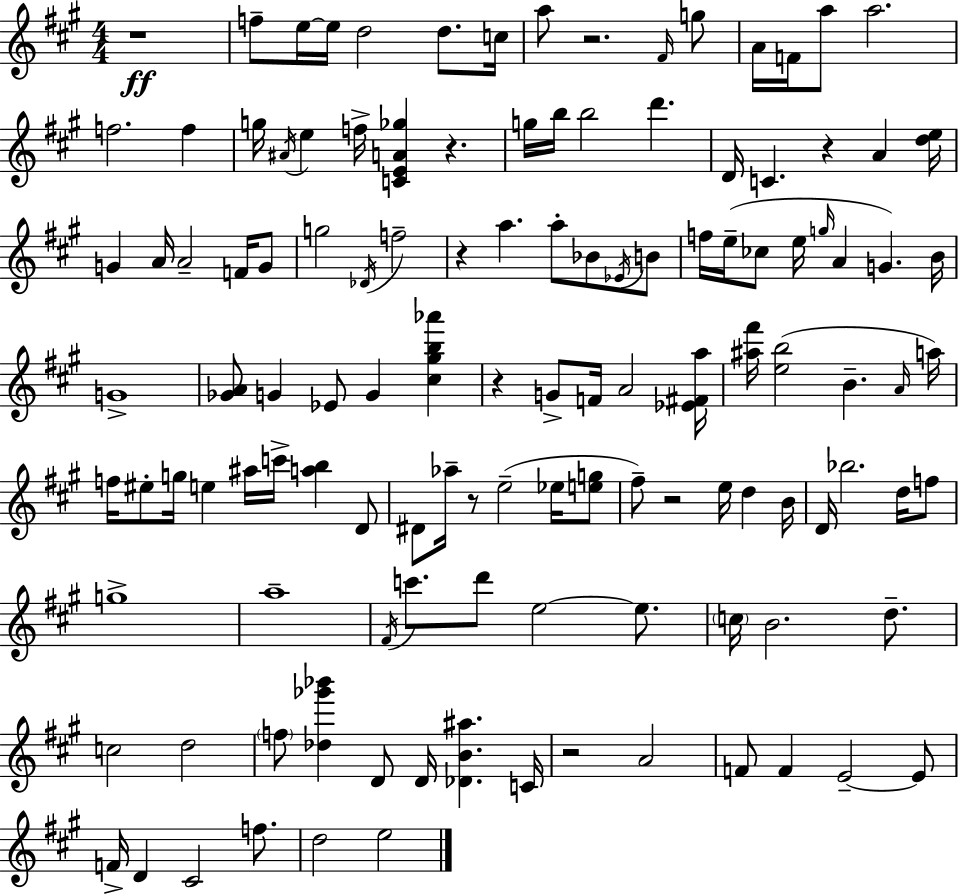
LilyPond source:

{
  \clef treble
  \numericTimeSignature
  \time 4/4
  \key a \major
  r1\ff | f''8-- e''16~ e''16 d''2 d''8. c''16 | a''8 r2. \grace { fis'16 } g''8 | a'16 f'16 a''8 a''2. | \break f''2. f''4 | g''16 \acciaccatura { ais'16 } e''4 f''16-> <c' e' a' ges''>4 r4. | g''16 b''16 b''2 d'''4. | d'16 c'4. r4 a'4 <d'' e''>16 | \break g'4 a'16 a'2-- f'16 g'8 | g''2 \acciaccatura { des'16 } f''2-- | r4 a''4. a''8-. bes'8 \acciaccatura { ees'16 } b'8 | f''16 e''16--( ces''8 e''16 \grace { g''16 } a'4 g'4.) b'16 | \break g'1-> | <ges' a'>8 g'4 ees'8 g'4 <cis'' gis'' b'' aes'''>4 | r4 g'8-> f'16 a'2 <ees' fis' a''>16 | <ais'' fis'''>16 <e'' b''>2( b'4.-- \grace { a'16 }) a''16 | \break f''16 eis''8-. g''16 e''4 ais''16 c'''16-> <a'' b''>4 d'8 | dis'8 aes''16-- r8 e''2--( ees''16 <e'' g''>8 | fis''8--) r2 e''16 d''4 b'16 | d'16 bes''2. d''16 f''8 | \break g''1-> | a''1-- | \acciaccatura { fis'16 } c'''8. d'''8 e''2~ e''8. | \parenthesize c''16 b'2. d''8.-- | \break c''2 d''2 | \parenthesize f''8 <des'' ges''' bes'''>4 d'8 d'16 <des' b' ais''>4. c'16 | r2 a'2 | f'8 f'4 e'2--~ e'8 | \break f'16-> d'4 cis'2 f''8. | d''2 e''2 | \bar "|."
}